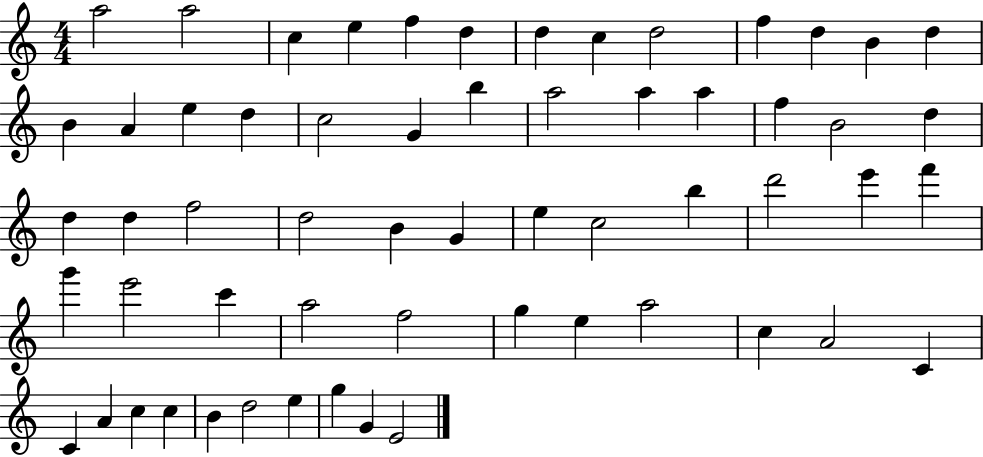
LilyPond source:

{
  \clef treble
  \numericTimeSignature
  \time 4/4
  \key c \major
  a''2 a''2 | c''4 e''4 f''4 d''4 | d''4 c''4 d''2 | f''4 d''4 b'4 d''4 | \break b'4 a'4 e''4 d''4 | c''2 g'4 b''4 | a''2 a''4 a''4 | f''4 b'2 d''4 | \break d''4 d''4 f''2 | d''2 b'4 g'4 | e''4 c''2 b''4 | d'''2 e'''4 f'''4 | \break g'''4 e'''2 c'''4 | a''2 f''2 | g''4 e''4 a''2 | c''4 a'2 c'4 | \break c'4 a'4 c''4 c''4 | b'4 d''2 e''4 | g''4 g'4 e'2 | \bar "|."
}